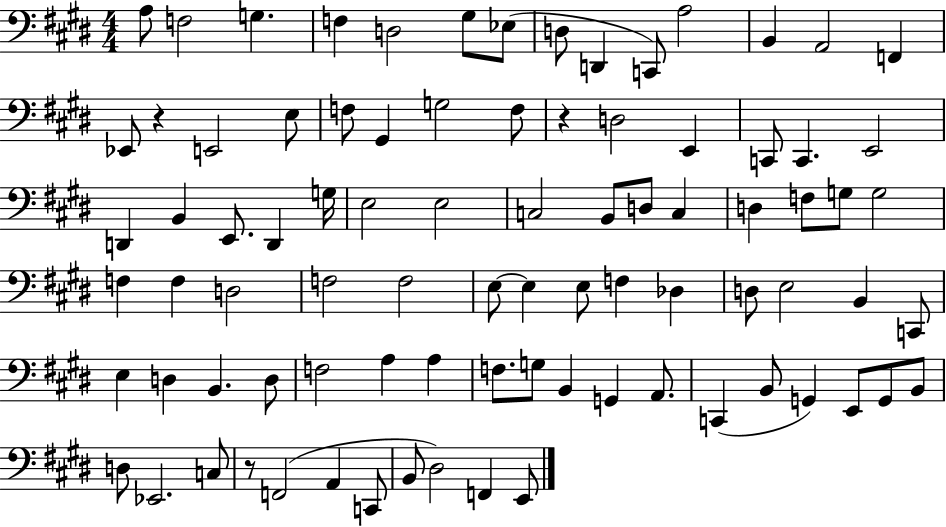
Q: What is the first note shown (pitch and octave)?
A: A3